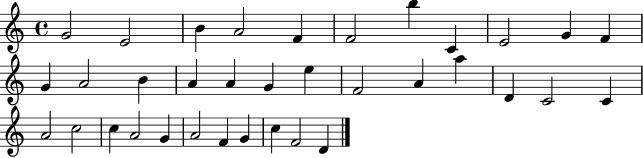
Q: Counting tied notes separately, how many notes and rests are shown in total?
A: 35